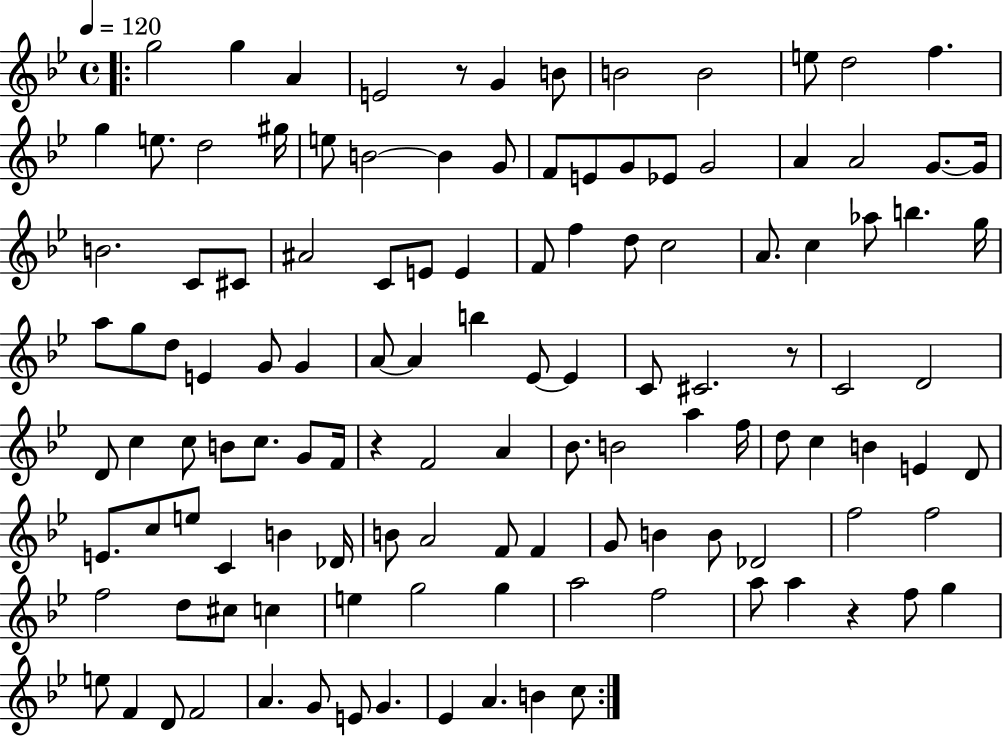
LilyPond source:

{
  \clef treble
  \time 4/4
  \defaultTimeSignature
  \key bes \major
  \tempo 4 = 120
  \repeat volta 2 { \bar ".|:" g''2 g''4 a'4 | e'2 r8 g'4 b'8 | b'2 b'2 | e''8 d''2 f''4. | \break g''4 e''8. d''2 gis''16 | e''8 b'2~ b'4 g'8 | f'8 e'8 g'8 ees'8 g'2 | a'4 a'2 g'8.~ g'16 | \break b'2. c'8 cis'8 | ais'2 c'8 e'8 e'4 | f'8 f''4 d''8 c''2 | a'8. c''4 aes''8 b''4. g''16 | \break a''8 g''8 d''8 e'4 g'8 g'4 | a'8~ a'4 b''4 ees'8~ ees'4 | c'8 cis'2. r8 | c'2 d'2 | \break d'8 c''4 c''8 b'8 c''8. g'8 f'16 | r4 f'2 a'4 | bes'8. b'2 a''4 f''16 | d''8 c''4 b'4 e'4 d'8 | \break e'8. c''8 e''8 c'4 b'4 des'16 | b'8 a'2 f'8 f'4 | g'8 b'4 b'8 des'2 | f''2 f''2 | \break f''2 d''8 cis''8 c''4 | e''4 g''2 g''4 | a''2 f''2 | a''8 a''4 r4 f''8 g''4 | \break e''8 f'4 d'8 f'2 | a'4. g'8 e'8 g'4. | ees'4 a'4. b'4 c''8 | }
}